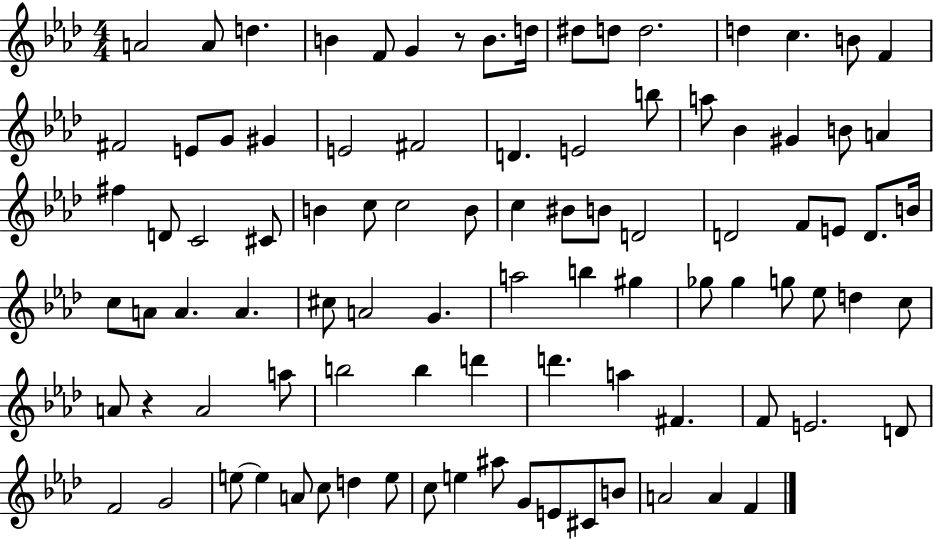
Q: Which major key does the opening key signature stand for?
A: Ab major